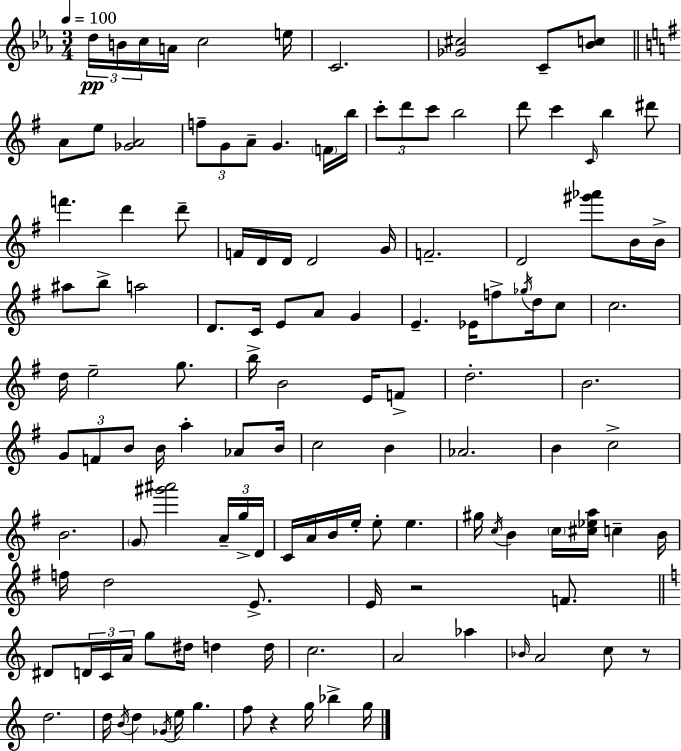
{
  \clef treble
  \numericTimeSignature
  \time 3/4
  \key c \minor
  \tempo 4 = 100
  \tuplet 3/2 { d''16\pp b'16 c''16 } a'16 c''2 e''16 | c'2. | <ges' cis''>2 c'8-- <bes' c''>8 | \bar "||" \break \key g \major a'8 e''8 <ges' a'>2 | \tuplet 3/2 { f''8-- g'8 a'8-- } g'4. \parenthesize f'16 b''16 | \tuplet 3/2 { c'''8-. d'''8 c'''8 } b''2 | d'''8 c'''4 \grace { c'16 } b''4 dis'''8 | \break f'''4. d'''4 d'''8-- | f'16 d'16 d'16 d'2 g'16 | f'2.-- | d'2 <gis''' aes'''>8 b'16 b'16-> | \break ais''8 b''8-> a''2 | d'8. c'16 e'8 a'8 g'4 | e'4.-- ees'16 f''8-> \acciaccatura { ges''16 } d''16 c''8 | c''2. | \break d''16 e''2-- g''8. | b''16-> b'2 e'16 f'8-> | d''2.-. | b'2. | \break \tuplet 3/2 { g'8 f'8 b'8 } b'16 a''4-. aes'8 b'16 | c''2 b'4 | aes'2. | b'4 c''2-> | \break b'2. | \parenthesize g'8 <gis''' ais'''>2 \tuplet 3/2 { a'16-- g''16-> d'16 } | c'16 a'16 b'16 e''16-. e''8-. e''4. | gis''16 \acciaccatura { c''16 } b'4 \parenthesize c''16 <cis'' ees'' a''>16 c''4-- b'16 | \break f''16 d''2 e'8.-> | e'16 r2 f'8. | \bar "||" \break \key a \minor dis'8 \tuplet 3/2 { d'16 c'16 a'16 } g''8 dis''16 d''4 d''16 | c''2. | a'2 aes''4 | \grace { bes'16 } a'2 c''8 r8 | \break d''2. | d''16 \acciaccatura { b'16 } d''4 \acciaccatura { ges'16 } e''16 g''4. | f''8 r4 g''16 bes''4-> g''16 | \bar "|."
}